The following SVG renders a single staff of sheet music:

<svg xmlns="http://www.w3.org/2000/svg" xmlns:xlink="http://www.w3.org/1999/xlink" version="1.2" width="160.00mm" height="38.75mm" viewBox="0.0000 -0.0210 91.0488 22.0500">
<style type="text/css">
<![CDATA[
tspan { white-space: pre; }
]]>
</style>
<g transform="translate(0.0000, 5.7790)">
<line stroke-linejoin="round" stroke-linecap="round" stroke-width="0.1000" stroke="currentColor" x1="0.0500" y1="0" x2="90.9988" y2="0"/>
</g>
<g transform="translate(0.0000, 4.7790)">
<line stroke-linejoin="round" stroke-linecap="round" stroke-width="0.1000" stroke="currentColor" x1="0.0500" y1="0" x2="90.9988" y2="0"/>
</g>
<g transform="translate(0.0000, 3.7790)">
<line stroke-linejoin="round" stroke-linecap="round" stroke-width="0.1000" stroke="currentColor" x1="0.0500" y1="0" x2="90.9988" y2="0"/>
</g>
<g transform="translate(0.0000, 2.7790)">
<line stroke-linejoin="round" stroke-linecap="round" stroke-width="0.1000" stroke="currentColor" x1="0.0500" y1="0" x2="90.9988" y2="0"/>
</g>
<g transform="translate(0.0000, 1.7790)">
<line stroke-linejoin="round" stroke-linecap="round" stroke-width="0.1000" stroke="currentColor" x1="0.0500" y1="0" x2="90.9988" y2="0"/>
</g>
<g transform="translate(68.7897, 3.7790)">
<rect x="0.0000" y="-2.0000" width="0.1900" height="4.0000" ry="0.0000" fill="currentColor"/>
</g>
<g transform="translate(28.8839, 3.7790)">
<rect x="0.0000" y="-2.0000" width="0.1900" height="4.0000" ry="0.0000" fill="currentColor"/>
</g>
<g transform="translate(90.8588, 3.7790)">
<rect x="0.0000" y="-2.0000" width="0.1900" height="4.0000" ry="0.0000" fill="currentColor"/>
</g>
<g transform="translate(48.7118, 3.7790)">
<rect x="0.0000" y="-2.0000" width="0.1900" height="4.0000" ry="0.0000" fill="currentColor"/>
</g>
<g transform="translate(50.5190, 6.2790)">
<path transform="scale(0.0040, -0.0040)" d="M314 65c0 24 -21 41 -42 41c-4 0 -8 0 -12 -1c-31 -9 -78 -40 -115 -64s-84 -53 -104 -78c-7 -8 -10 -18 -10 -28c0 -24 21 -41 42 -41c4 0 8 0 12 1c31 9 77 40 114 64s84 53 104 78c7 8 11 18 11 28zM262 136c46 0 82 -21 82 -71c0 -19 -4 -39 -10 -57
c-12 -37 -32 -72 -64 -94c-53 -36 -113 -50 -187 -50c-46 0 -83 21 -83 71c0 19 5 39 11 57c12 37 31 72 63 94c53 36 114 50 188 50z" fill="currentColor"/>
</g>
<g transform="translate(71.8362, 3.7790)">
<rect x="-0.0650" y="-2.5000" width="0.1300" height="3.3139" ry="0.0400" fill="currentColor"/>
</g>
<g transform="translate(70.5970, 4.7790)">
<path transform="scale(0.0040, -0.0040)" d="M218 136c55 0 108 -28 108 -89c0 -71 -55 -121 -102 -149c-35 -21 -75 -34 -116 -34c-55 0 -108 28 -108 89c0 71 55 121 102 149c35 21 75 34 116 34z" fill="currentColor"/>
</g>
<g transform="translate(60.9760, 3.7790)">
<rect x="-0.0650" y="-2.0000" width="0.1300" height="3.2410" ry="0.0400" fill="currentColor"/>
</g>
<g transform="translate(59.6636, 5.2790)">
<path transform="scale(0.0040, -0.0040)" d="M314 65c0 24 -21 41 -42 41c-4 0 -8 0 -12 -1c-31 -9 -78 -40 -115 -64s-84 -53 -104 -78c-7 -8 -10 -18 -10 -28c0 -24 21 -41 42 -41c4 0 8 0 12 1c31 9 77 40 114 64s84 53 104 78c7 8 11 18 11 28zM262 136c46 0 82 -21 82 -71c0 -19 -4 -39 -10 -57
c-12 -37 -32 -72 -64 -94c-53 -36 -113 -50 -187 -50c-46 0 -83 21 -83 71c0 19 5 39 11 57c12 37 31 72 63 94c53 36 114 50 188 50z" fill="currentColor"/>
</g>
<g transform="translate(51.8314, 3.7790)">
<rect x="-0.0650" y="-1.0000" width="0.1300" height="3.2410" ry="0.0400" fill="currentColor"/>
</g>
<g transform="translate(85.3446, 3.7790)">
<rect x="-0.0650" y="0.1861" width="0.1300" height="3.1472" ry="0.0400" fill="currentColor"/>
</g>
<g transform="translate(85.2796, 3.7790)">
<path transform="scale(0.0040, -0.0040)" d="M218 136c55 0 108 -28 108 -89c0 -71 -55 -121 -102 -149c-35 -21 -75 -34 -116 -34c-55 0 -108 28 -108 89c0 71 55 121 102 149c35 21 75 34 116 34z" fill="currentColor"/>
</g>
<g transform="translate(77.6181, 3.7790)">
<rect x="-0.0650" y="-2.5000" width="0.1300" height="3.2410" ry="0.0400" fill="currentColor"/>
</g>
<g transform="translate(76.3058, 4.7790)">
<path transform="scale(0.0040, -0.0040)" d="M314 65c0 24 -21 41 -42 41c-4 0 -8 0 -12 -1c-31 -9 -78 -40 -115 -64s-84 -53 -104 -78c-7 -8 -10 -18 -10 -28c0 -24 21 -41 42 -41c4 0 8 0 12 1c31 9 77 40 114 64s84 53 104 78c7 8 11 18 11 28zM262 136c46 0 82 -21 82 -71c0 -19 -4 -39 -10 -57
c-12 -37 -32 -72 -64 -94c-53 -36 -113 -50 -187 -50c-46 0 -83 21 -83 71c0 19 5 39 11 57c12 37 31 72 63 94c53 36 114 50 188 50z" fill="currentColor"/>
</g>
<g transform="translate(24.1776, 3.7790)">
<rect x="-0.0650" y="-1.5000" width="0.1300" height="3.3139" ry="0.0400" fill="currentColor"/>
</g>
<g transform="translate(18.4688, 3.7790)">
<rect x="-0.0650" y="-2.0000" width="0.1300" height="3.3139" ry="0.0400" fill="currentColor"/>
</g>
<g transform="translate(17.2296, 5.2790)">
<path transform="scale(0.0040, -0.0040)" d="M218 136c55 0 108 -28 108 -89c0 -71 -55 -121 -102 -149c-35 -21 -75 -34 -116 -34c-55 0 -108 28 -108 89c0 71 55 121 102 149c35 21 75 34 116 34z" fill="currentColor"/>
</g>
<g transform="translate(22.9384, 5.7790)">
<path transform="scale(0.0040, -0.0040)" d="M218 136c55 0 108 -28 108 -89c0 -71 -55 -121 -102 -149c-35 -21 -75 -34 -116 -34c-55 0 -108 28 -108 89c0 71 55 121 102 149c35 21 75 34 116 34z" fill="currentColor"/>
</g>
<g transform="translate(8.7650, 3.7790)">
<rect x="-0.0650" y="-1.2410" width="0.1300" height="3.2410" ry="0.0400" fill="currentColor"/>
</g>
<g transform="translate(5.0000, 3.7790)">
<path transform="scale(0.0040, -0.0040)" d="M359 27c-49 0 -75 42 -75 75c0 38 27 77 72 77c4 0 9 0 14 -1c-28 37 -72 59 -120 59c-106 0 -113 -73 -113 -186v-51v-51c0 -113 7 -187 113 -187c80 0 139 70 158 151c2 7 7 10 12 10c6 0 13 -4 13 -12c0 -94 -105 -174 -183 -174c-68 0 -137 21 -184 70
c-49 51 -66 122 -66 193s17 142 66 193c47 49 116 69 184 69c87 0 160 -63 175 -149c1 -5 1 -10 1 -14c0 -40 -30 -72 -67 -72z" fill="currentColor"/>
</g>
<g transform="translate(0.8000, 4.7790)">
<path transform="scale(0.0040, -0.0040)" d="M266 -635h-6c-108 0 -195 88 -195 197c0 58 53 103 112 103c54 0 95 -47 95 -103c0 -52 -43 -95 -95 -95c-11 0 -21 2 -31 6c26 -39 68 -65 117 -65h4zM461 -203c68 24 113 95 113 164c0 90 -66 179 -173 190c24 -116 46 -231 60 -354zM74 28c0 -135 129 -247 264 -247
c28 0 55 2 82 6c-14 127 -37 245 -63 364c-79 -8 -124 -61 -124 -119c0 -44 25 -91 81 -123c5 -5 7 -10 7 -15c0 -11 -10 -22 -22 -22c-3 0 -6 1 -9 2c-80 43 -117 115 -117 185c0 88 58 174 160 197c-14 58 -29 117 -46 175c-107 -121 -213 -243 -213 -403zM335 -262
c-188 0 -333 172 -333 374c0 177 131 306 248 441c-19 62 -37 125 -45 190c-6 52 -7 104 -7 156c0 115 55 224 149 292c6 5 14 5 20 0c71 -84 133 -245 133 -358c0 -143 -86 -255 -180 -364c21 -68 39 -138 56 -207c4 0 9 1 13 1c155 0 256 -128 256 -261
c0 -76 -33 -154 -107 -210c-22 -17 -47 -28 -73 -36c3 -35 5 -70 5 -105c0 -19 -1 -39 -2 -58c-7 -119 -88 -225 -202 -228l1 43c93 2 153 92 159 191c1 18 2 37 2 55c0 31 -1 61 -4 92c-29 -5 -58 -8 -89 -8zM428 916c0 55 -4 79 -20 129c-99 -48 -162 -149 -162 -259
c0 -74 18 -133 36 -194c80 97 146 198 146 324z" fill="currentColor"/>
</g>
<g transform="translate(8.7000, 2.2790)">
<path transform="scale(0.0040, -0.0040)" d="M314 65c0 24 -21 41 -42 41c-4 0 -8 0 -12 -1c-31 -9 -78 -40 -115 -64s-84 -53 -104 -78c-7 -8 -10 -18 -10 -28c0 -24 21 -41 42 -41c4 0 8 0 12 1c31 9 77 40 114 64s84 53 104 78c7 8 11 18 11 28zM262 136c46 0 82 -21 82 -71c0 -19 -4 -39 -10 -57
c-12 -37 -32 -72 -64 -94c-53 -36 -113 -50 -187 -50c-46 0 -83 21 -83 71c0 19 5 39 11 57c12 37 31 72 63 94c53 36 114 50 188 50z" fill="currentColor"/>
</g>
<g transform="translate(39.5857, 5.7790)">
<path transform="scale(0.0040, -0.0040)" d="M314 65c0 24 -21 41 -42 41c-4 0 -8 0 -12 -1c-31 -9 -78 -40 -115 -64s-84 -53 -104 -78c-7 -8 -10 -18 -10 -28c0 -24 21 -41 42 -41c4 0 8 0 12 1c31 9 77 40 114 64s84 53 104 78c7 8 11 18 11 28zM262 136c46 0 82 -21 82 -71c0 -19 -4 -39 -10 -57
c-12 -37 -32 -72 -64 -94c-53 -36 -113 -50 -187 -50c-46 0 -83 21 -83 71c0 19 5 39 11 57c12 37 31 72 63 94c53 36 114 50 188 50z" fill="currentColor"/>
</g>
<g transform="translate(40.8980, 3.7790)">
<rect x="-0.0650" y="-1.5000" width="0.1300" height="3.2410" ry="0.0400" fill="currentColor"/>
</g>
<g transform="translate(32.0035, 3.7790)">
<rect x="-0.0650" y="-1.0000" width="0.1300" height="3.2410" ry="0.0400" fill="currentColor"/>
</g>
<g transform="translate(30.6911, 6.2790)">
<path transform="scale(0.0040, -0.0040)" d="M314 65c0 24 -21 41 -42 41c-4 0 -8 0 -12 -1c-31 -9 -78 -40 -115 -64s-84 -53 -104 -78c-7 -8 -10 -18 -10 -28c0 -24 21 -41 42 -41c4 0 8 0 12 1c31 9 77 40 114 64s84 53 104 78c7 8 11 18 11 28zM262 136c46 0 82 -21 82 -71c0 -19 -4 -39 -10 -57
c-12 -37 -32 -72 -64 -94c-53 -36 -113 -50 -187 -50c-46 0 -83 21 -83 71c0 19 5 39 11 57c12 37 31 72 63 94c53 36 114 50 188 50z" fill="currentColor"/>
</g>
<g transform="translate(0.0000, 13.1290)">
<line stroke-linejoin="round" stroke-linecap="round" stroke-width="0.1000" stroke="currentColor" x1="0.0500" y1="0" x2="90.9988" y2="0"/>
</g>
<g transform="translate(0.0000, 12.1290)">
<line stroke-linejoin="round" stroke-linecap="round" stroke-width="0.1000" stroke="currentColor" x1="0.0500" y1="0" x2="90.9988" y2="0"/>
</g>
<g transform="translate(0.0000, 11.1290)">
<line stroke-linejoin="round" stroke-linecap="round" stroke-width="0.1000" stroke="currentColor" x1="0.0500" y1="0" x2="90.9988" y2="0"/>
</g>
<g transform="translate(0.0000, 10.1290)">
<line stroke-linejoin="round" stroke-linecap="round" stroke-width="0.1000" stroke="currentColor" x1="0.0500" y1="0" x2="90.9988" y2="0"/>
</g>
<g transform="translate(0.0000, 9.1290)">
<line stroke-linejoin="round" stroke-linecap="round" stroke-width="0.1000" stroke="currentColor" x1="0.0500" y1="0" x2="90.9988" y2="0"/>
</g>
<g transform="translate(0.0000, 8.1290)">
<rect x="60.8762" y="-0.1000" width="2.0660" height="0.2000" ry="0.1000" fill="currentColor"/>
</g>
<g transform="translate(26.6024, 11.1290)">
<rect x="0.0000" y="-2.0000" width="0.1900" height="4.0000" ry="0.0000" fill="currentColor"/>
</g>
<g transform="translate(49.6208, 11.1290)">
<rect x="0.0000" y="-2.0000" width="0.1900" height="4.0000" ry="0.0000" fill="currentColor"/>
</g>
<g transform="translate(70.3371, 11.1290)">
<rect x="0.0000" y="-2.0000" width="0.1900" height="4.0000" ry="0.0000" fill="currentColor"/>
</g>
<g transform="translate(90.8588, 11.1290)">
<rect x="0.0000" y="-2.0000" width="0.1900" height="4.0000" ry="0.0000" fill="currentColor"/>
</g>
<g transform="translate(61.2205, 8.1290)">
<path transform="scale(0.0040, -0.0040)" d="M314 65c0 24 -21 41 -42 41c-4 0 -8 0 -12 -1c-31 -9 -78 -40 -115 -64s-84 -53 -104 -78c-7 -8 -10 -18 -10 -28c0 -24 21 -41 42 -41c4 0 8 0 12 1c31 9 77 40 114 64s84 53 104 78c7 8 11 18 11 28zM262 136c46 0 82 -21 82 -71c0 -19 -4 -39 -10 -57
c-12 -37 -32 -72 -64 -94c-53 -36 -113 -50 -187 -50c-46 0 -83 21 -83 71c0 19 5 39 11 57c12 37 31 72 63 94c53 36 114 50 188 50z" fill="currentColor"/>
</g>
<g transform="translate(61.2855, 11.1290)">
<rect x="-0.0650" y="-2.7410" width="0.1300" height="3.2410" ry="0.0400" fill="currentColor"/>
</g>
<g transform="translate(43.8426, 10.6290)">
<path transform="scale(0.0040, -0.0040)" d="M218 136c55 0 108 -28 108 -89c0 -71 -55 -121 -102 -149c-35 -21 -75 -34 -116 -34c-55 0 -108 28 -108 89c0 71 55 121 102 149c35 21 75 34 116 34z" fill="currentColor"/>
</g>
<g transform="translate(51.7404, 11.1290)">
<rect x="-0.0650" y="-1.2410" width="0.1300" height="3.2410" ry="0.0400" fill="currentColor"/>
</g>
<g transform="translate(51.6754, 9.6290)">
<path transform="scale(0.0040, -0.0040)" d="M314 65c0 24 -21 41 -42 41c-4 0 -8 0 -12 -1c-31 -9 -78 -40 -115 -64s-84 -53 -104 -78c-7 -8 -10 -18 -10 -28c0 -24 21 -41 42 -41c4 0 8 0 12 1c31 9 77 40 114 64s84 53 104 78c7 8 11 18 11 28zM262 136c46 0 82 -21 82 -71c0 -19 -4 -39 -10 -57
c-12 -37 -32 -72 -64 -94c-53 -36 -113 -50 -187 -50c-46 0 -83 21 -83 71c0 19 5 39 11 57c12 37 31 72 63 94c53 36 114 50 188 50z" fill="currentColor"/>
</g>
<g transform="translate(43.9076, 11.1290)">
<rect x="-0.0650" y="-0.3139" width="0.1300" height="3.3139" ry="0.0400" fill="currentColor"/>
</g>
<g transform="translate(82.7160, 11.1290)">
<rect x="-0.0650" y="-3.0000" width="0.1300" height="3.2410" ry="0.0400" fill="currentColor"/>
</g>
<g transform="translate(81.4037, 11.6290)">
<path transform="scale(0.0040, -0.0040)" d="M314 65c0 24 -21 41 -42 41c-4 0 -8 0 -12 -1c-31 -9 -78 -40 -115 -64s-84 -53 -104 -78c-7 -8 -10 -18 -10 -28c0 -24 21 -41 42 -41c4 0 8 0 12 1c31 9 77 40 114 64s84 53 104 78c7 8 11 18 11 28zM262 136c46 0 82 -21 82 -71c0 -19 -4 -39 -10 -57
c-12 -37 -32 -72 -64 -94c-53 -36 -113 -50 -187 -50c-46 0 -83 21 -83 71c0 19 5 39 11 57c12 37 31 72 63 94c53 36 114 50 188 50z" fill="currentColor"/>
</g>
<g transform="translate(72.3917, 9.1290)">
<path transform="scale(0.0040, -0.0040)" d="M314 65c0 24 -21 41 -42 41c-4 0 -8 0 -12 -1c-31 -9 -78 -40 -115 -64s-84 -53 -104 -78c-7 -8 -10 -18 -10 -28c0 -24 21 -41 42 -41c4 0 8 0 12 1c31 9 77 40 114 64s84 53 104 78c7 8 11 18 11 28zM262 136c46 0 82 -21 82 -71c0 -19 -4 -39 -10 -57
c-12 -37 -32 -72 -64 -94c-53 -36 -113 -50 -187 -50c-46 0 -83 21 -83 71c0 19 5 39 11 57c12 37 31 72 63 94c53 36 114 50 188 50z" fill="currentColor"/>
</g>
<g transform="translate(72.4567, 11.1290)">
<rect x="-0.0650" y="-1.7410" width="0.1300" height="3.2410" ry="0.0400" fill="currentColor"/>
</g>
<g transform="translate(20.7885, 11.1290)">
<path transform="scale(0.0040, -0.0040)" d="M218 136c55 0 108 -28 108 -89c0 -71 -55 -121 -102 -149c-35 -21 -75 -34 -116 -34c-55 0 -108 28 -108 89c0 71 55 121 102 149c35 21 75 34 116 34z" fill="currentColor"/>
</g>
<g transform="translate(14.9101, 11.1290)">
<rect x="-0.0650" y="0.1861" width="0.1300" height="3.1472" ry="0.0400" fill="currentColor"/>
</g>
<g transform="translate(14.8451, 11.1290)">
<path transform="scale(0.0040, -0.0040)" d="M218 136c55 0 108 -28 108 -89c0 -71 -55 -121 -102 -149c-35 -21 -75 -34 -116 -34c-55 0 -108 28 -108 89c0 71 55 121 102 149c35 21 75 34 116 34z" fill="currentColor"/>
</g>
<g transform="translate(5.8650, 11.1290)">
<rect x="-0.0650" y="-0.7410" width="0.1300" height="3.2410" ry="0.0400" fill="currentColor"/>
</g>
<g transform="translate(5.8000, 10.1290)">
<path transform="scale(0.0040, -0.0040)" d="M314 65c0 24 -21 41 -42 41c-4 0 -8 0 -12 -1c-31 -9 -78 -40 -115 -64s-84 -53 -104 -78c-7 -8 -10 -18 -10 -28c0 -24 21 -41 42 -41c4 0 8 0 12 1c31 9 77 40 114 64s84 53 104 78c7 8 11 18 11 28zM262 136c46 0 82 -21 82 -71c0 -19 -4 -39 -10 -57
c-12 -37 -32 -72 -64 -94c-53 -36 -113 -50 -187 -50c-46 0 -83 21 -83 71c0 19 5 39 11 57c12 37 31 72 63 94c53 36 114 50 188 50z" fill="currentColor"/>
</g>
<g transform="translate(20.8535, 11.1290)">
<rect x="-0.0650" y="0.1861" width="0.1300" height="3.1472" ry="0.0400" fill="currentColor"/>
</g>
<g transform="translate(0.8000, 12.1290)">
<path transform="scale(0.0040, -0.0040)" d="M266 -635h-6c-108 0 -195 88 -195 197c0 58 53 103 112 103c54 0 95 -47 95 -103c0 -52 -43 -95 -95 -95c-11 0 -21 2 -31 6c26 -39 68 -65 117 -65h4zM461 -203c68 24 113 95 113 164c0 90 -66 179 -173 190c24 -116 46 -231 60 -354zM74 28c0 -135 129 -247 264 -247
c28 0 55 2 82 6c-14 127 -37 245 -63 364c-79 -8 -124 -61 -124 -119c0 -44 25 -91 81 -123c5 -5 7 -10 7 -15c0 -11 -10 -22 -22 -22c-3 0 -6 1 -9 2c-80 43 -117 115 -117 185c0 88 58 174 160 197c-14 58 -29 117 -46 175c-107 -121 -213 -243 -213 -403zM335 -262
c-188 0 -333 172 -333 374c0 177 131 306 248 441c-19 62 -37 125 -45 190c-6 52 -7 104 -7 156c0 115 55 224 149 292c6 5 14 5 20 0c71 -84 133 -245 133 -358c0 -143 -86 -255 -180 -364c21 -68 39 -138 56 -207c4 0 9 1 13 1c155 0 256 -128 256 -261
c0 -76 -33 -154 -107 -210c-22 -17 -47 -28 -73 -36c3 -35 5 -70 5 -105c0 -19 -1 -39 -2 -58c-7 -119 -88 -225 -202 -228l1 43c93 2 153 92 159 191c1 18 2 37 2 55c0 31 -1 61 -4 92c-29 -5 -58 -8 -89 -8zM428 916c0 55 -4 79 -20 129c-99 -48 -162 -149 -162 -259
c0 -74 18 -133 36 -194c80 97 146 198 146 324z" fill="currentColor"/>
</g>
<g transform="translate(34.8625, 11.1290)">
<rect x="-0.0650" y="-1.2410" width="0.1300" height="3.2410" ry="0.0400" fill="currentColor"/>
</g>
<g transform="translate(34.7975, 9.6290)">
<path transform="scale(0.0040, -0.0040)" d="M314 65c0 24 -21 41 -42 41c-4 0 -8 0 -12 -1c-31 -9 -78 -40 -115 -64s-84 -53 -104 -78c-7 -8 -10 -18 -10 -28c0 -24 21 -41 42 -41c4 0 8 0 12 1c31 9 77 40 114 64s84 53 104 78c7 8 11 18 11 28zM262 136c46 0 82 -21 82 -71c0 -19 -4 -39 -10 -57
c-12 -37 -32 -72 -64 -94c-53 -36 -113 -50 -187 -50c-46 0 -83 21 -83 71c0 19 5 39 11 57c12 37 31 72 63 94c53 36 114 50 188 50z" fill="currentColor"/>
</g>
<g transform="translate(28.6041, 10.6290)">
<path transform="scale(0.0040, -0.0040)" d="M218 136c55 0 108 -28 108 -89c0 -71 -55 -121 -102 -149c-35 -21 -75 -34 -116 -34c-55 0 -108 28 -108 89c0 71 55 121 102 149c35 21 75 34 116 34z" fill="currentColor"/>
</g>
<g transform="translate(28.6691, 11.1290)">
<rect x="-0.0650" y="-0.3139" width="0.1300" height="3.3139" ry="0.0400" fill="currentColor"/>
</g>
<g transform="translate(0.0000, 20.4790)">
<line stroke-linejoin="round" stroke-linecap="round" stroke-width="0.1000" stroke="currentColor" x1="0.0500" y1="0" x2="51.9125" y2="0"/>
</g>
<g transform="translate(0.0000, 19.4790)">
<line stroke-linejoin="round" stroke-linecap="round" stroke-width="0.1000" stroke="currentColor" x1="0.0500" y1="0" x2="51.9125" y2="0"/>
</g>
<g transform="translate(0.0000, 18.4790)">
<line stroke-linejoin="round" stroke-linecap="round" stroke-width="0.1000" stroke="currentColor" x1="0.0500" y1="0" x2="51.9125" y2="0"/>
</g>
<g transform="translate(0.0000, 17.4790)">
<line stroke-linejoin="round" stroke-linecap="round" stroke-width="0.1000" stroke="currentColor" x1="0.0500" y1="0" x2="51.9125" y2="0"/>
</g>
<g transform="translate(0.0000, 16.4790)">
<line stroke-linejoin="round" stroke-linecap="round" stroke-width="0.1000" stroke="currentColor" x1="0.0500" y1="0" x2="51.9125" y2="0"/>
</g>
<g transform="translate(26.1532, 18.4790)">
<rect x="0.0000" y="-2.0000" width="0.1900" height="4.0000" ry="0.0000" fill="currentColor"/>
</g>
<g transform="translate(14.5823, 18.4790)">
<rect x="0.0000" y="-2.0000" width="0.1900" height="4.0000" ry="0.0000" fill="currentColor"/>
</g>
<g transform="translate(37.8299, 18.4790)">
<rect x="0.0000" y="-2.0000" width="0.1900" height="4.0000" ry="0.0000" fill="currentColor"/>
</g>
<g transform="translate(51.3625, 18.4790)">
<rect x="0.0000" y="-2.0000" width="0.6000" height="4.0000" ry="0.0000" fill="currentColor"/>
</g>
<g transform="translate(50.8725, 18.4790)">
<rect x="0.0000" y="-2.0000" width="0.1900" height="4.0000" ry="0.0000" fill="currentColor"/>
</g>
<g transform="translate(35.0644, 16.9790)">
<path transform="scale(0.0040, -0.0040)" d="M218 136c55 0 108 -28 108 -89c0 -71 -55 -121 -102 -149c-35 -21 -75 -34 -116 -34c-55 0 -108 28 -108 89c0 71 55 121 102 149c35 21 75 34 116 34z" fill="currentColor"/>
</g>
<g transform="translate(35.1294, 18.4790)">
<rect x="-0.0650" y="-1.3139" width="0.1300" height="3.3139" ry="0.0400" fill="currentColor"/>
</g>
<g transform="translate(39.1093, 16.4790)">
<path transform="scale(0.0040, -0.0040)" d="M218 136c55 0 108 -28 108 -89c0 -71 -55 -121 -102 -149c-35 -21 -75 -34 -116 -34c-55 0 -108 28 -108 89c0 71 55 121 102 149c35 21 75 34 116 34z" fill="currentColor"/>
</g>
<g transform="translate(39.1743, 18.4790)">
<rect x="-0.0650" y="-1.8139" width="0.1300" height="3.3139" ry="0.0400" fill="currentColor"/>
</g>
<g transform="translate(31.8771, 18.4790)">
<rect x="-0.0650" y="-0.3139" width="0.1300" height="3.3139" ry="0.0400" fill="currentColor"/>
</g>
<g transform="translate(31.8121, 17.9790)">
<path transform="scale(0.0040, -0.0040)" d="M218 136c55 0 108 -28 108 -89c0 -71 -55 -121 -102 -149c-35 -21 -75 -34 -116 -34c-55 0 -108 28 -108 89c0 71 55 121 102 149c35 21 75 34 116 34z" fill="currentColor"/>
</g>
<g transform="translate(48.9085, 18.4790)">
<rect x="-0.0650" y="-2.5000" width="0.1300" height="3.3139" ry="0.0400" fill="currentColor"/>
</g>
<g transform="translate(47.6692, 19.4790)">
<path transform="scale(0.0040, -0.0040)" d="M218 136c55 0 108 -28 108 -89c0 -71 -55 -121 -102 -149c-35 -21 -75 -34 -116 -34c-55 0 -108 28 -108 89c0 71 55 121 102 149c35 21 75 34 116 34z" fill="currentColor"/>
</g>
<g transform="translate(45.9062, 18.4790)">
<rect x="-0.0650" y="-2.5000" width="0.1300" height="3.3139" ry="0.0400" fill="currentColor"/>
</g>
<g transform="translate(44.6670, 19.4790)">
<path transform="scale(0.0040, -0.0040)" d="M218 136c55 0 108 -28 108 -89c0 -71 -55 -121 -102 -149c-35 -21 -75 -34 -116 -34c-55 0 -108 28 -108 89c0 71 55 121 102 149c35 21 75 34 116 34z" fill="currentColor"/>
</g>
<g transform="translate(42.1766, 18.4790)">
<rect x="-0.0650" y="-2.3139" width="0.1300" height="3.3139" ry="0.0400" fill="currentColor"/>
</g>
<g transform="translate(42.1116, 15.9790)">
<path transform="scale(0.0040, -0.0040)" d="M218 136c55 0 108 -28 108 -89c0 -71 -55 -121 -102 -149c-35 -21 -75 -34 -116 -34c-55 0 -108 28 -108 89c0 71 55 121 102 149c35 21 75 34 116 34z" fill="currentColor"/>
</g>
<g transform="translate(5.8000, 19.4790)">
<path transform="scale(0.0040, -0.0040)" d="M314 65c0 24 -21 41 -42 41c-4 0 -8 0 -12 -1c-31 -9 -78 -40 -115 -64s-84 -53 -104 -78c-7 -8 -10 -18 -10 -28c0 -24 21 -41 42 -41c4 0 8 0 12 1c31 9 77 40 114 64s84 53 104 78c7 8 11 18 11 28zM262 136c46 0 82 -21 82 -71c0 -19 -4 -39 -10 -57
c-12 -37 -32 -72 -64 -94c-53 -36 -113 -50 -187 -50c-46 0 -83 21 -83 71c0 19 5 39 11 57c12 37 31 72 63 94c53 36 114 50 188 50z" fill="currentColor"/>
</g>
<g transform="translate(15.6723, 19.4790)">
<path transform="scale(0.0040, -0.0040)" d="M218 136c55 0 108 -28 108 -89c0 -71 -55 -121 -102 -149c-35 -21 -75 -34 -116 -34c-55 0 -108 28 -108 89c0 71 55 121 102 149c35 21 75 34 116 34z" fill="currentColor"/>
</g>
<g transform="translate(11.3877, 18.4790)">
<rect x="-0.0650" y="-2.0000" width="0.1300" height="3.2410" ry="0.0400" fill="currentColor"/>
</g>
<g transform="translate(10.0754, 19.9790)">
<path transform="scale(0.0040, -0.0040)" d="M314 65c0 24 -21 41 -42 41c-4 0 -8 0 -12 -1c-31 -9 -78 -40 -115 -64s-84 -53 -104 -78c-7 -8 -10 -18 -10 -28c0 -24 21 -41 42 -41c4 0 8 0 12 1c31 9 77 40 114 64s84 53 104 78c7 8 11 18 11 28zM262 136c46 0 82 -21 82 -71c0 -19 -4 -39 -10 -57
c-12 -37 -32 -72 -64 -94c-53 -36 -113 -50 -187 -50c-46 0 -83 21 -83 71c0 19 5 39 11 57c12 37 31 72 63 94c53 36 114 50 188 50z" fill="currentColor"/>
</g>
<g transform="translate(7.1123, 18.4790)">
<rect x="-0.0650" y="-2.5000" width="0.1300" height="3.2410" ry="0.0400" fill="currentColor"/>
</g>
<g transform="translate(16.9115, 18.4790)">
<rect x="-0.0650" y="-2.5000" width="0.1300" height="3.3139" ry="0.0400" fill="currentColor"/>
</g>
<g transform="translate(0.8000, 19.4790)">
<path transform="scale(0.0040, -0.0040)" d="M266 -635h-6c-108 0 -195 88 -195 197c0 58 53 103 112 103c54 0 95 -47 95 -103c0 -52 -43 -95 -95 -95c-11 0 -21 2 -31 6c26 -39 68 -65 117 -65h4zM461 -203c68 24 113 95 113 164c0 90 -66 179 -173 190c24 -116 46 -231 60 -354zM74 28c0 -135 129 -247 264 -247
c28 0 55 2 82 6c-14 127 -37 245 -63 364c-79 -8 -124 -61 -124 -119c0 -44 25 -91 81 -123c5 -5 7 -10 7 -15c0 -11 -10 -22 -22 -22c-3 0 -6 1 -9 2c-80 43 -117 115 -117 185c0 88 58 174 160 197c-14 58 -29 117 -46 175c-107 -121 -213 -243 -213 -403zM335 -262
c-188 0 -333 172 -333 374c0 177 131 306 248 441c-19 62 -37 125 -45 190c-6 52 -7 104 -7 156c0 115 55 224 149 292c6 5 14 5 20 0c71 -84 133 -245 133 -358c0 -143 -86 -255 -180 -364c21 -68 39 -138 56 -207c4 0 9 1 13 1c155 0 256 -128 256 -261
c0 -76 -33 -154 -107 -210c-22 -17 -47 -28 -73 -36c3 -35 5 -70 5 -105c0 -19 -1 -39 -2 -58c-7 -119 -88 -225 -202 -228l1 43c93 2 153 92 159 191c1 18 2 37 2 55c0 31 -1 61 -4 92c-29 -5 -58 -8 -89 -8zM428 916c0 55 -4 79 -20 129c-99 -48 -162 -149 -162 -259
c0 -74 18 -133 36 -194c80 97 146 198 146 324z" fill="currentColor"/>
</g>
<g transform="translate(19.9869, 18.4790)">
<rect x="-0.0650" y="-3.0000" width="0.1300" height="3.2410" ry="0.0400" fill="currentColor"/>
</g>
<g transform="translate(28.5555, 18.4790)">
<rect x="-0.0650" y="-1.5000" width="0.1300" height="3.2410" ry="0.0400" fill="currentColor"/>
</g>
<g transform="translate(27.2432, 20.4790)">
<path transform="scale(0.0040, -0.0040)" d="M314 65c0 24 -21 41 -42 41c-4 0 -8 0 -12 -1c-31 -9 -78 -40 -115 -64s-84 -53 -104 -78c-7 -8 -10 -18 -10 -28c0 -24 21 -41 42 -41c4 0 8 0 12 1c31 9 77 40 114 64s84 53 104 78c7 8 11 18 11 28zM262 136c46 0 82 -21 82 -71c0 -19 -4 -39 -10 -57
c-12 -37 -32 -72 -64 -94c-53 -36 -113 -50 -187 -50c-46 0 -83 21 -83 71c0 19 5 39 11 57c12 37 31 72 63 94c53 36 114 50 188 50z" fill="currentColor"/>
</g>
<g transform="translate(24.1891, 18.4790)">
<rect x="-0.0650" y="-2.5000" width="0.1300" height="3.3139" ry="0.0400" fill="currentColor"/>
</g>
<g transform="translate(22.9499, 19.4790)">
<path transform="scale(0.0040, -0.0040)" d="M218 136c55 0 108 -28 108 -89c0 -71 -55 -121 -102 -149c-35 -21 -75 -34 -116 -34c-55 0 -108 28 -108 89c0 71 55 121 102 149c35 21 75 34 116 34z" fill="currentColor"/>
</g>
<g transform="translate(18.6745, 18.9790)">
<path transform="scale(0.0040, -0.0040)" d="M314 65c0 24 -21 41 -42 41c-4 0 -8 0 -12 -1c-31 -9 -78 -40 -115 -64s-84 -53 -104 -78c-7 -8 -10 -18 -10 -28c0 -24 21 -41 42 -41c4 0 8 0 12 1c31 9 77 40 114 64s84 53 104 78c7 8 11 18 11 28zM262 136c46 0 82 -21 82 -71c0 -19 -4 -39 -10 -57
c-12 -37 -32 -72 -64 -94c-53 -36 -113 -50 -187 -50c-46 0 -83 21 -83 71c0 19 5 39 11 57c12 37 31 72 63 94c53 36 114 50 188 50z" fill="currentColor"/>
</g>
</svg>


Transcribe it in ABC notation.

X:1
T:
M:C
L:1/8
K:C
e4 F2 E2 | D4 E4 | D4 F4 | G2 G4 B2 |
d4 B2 B2 | c2 e4 c2 | e4 a4 | f4 A4 |
G4 F4 | G2 A4 G2 | E4 c2 e2 | f2 g2 G2 G2 |]